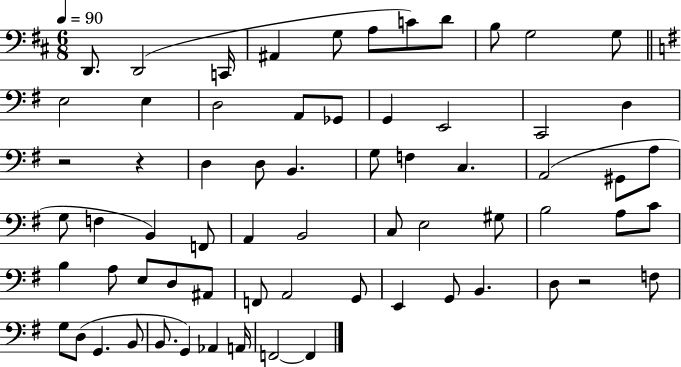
{
  \clef bass
  \numericTimeSignature
  \time 6/8
  \key d \major
  \tempo 4 = 90
  d,8. d,2( c,16 | ais,4 g8 a8 c'8) d'8 | b8 g2 g8 | \bar "||" \break \key g \major e2 e4 | d2 a,8 ges,8 | g,4 e,2 | c,2 d4 | \break r2 r4 | d4 d8 b,4. | g8 f4 c4. | a,2( gis,8 a8 | \break g8 f4 b,4) f,8 | a,4 b,2 | c8 e2 gis8 | b2 a8 c'8 | \break b4 a8 e8 d8 ais,8 | f,8 a,2 g,8 | e,4 g,8 b,4. | d8 r2 f8 | \break g8 d8( g,4. b,8 | b,8. g,4) aes,4 a,16 | f,2~ f,4 | \bar "|."
}